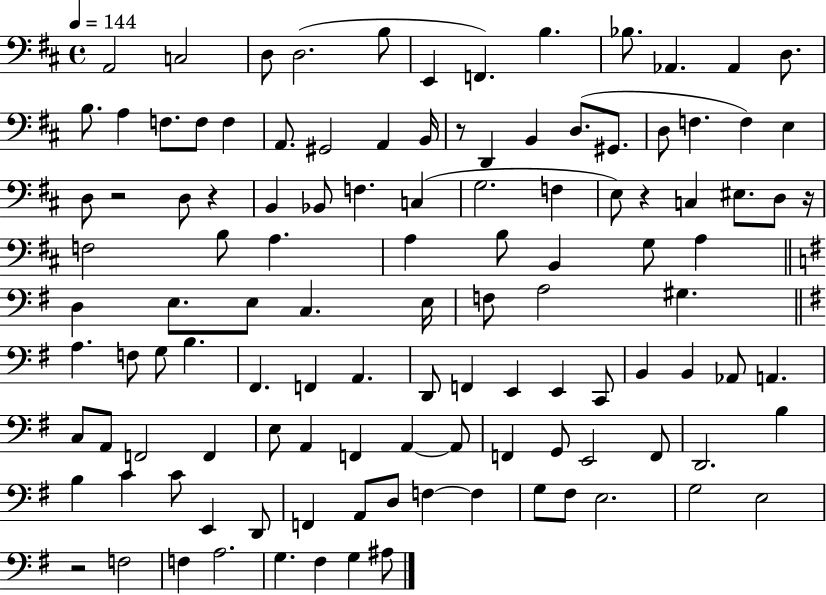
X:1
T:
M:C
L:1/8
Q:1/4=144
K:D clef=bass
A,,4 =C,4 | D, (D,6 B, | E,,2 =F,,3) B,3 | _B,3/2 _A,,3 _A,,2 D,3/2 |
B,3/2 A,2 =F,3/2 =F, =F,2 | A,,3/2 ^G,,4 A,,2 B,,/2 | z D,,2 B,,2 (D,3/2 ^G,,3/2 | D, =F,3 =F,2) E,2 |
D, z4 D, z2 | B,,2 _B,, =F,3 (=C,2 | G,6 =F,2 | E,) z2 =C,2 ^E,3/2 D, z/2 |
=F,4 B, A,3 | A,2 B, B,,2 G, A,2 ||
K:G clef=bass
D,2 E,3/2 E, C,3 E,/2 | =F, A,4 ^G,3 ||
K:G clef=bass
A,3 =F, G, B,3 | F,,3 =F,,2 A,,3 | D,, =F,,2 E,,2 E,,2 C,, | B,,2 B,,2 _A,, =A,,3 |
C, A,, =F,,4 =F,,2 | E, A,,2 =F,,2 A,,2- A,, | =F,,2 G,, E,,4 =F,, | D,,6 B,2 |
B,2 C2 C E,,2 D,, | =F,,2 A,, D, =F,2- =F,2 | G, F, E,6 | G,4 E,4 |
z4 =F,4 | =F,2 A,6 | G,3 F,2 G,2 ^A, |]